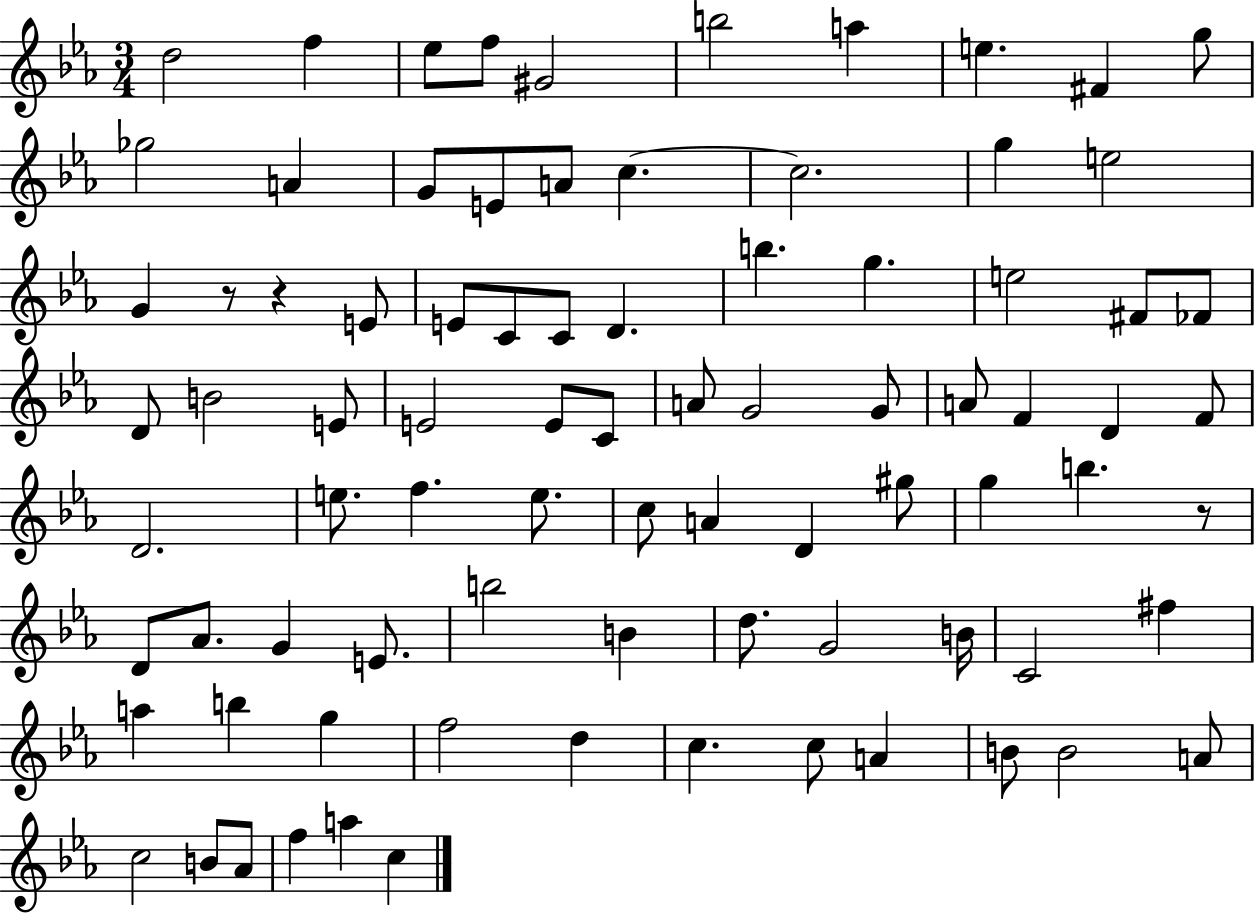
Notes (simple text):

D5/h F5/q Eb5/e F5/e G#4/h B5/h A5/q E5/q. F#4/q G5/e Gb5/h A4/q G4/e E4/e A4/e C5/q. C5/h. G5/q E5/h G4/q R/e R/q E4/e E4/e C4/e C4/e D4/q. B5/q. G5/q. E5/h F#4/e Fb4/e D4/e B4/h E4/e E4/h E4/e C4/e A4/e G4/h G4/e A4/e F4/q D4/q F4/e D4/h. E5/e. F5/q. E5/e. C5/e A4/q D4/q G#5/e G5/q B5/q. R/e D4/e Ab4/e. G4/q E4/e. B5/h B4/q D5/e. G4/h B4/s C4/h F#5/q A5/q B5/q G5/q F5/h D5/q C5/q. C5/e A4/q B4/e B4/h A4/e C5/h B4/e Ab4/e F5/q A5/q C5/q